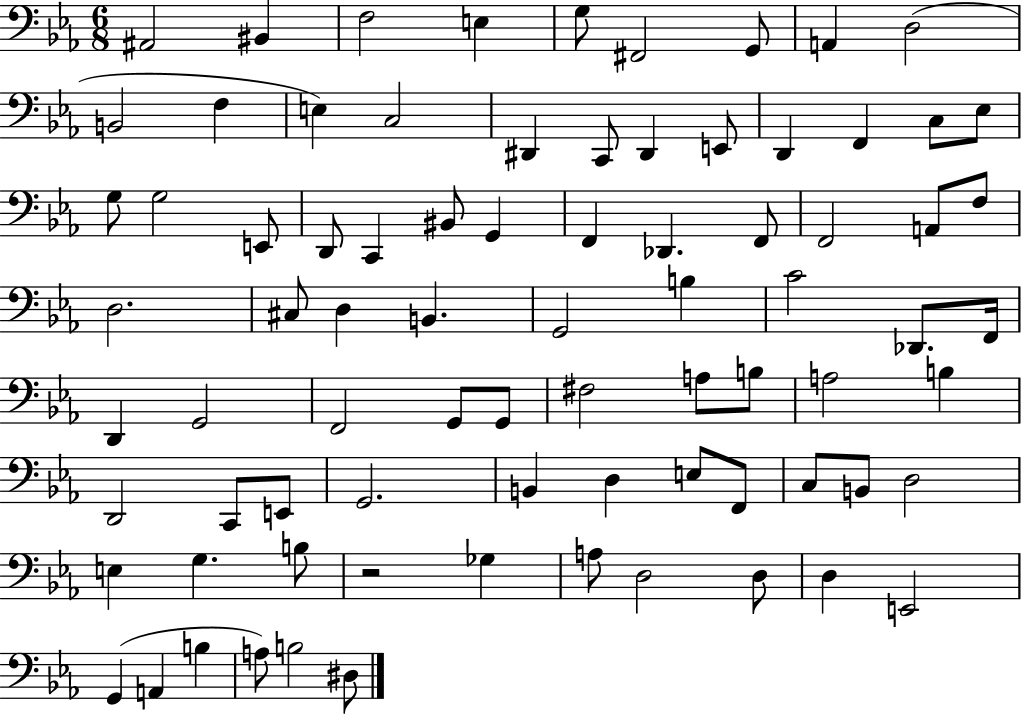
X:1
T:
M:6/8
L:1/8
K:Eb clef=bass
^A,,4 ^B,,2 | F,4 =E,2 | G, ^F,,4 G,, | =A,,2 (D,4 |
=B,,4 F,2 | =E,2) C,4 | ^D,,2 C,, ^D,,2 =E,, | D,,2 F,,2 C, E, |
G, G,4 =E,, | D,, C,,2 ^B,, G,,2 | F,,2 _D,,3 F,, | F,,4 =A,, F, |
D,6 | ^C, D,2 =B,,3 | G,,4 =B,2 | C4 _D,,3/2 F,,/2 |
D,,2 G,,4 | F,,4 G,, G,, | ^F,4 =A, =B, | =A,4 =B,2 |
D,,4 C,, =E,, | G,,6 | =B,,2 D,2 =E, F,, | C, =B,, D,4 |
=E,2 G,3 =B, | z4 _G,2 | =A, D,4 D, | D,2 =E,,4 |
(G,,2 =A,,2 =B,2 | =A,) =B,4 ^D, |]